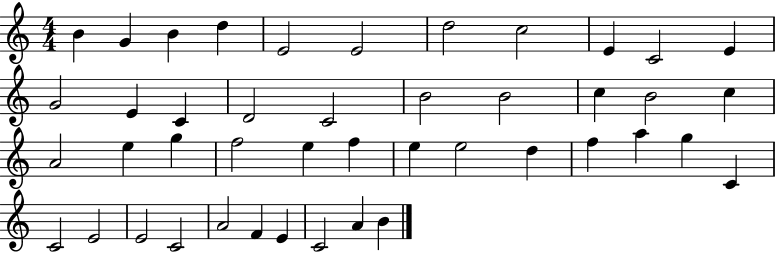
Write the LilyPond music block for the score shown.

{
  \clef treble
  \numericTimeSignature
  \time 4/4
  \key c \major
  b'4 g'4 b'4 d''4 | e'2 e'2 | d''2 c''2 | e'4 c'2 e'4 | \break g'2 e'4 c'4 | d'2 c'2 | b'2 b'2 | c''4 b'2 c''4 | \break a'2 e''4 g''4 | f''2 e''4 f''4 | e''4 e''2 d''4 | f''4 a''4 g''4 c'4 | \break c'2 e'2 | e'2 c'2 | a'2 f'4 e'4 | c'2 a'4 b'4 | \break \bar "|."
}